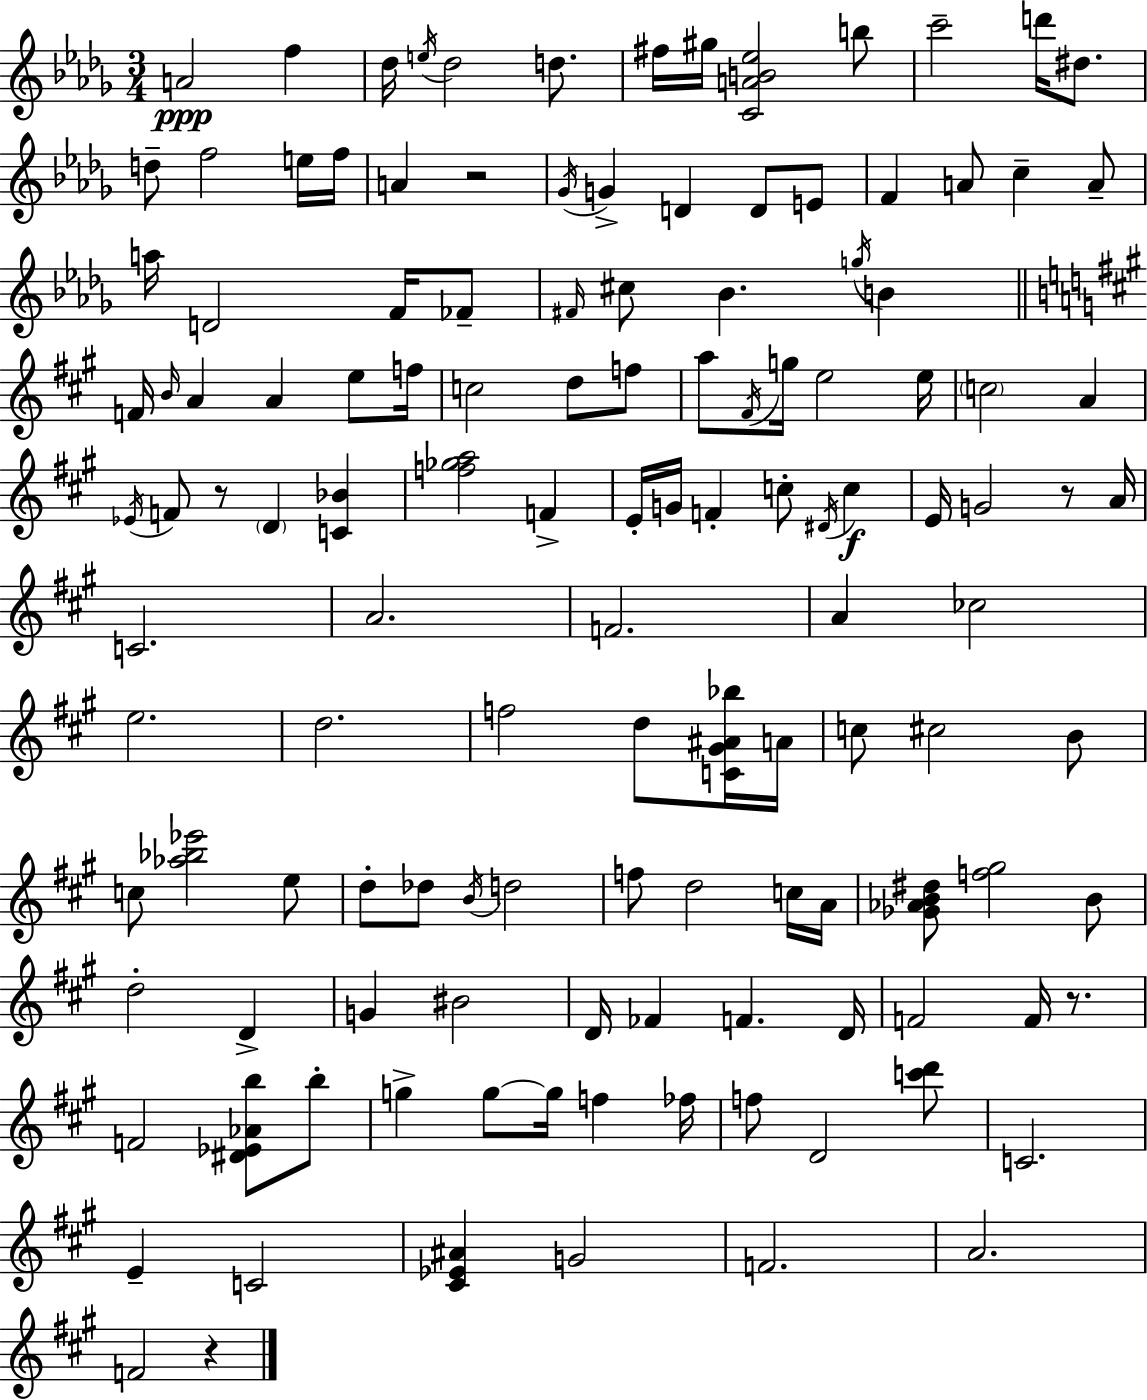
A4/h F5/q Db5/s {E5/s} Db5/h D5/e. F#5/s G#5/s [C4,A4,B4,Eb5]/h B5/e C6/h D6/s D#5/e. D5/e F5/h E5/s F5/s A4/q R/h {Gb4/s} G4/q D4/q D4/e E4/e F4/q A4/e C5/q A4/e A5/s D4/h F4/s Fb4/e {F#4/s} C#5/e Bb4/q. {G5/s} B4/q F4/s {B4/s} A4/q A4/q E5/e F5/s C5/h D5/e F5/e A5/e {F#4/s} G5/s E5/h E5/s C5/h A4/q {Eb4/s} F4/e R/e D4/q [C4,Bb4]/q [F5,Gb5,A5]/h F4/q E4/s G4/s F4/q C5/e {D#4/s} C5/q E4/s G4/h R/e A4/s C4/h. A4/h. F4/h. A4/q Cb5/h E5/h. D5/h. F5/h D5/e [C4,G#4,A#4,Bb5]/s A4/s C5/e C#5/h B4/e C5/e [Ab5,Bb5,Eb6]/h E5/e D5/e Db5/e {B4/s} D5/h F5/e D5/h C5/s A4/s [Gb4,Ab4,B4,D#5]/e [F5,G#5]/h B4/e D5/h D4/q G4/q B#4/h D4/s Fb4/q F4/q. D4/s F4/h F4/s R/e. F4/h [D#4,Eb4,Ab4,B5]/e B5/e G5/q G5/e G5/s F5/q Fb5/s F5/e D4/h [C6,D6]/e C4/h. E4/q C4/h [C#4,Eb4,A#4]/q G4/h F4/h. A4/h. F4/h R/q